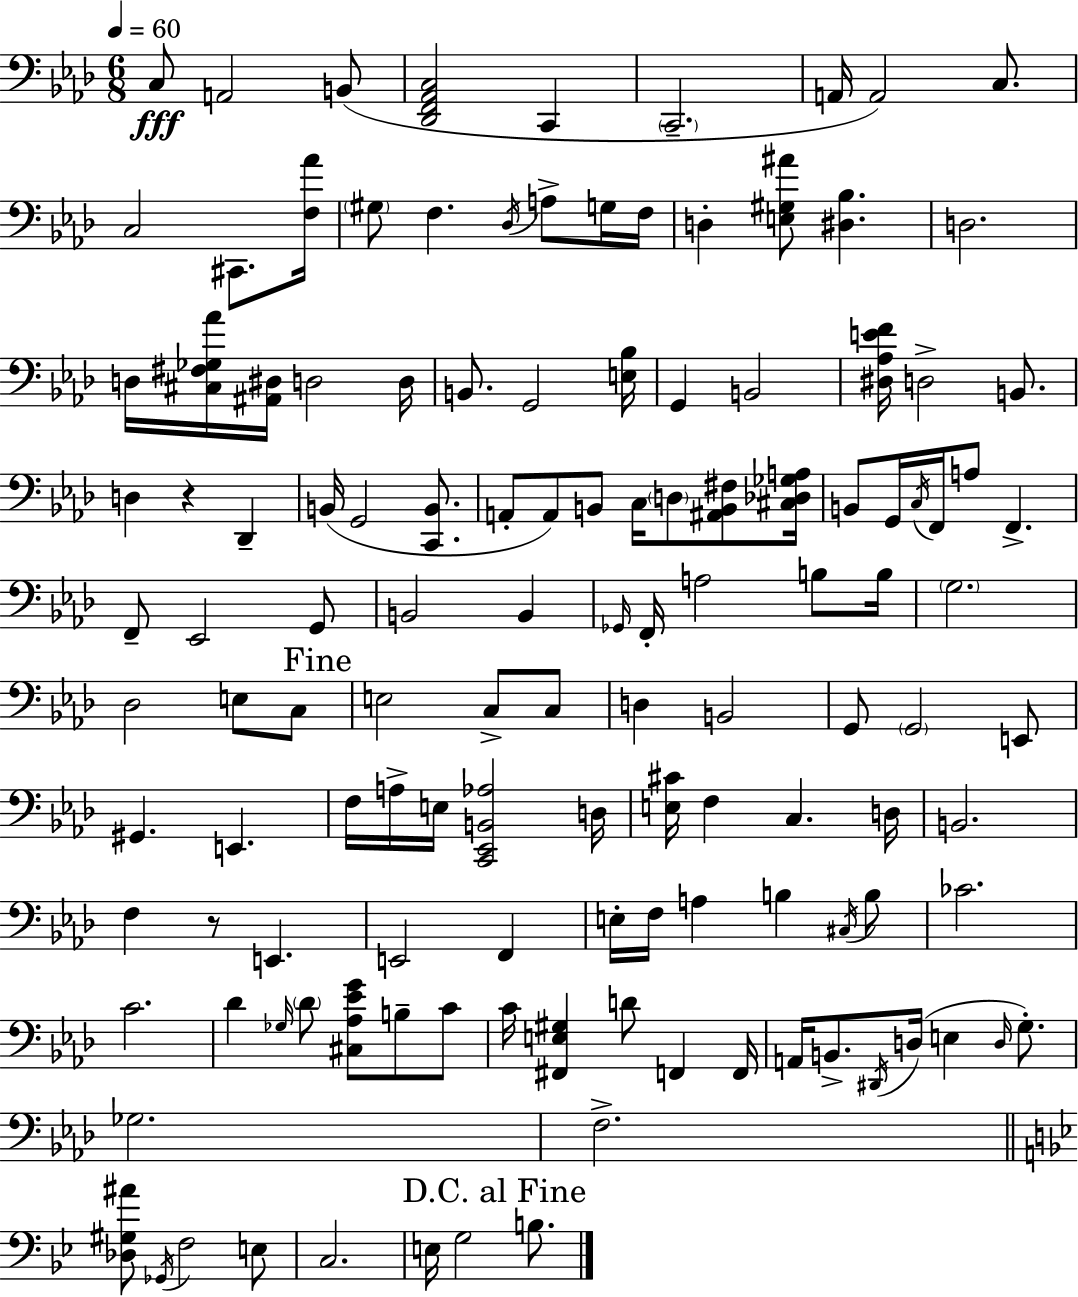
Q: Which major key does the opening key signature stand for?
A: Ab major